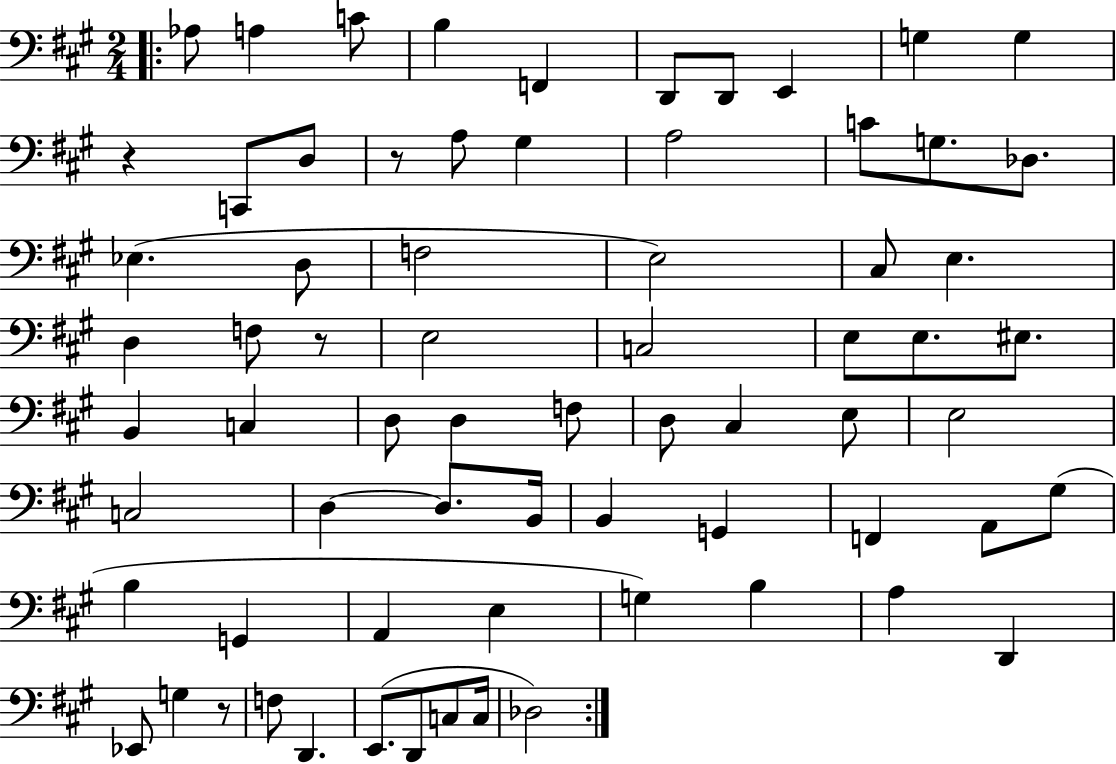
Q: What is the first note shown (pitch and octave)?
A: Ab3